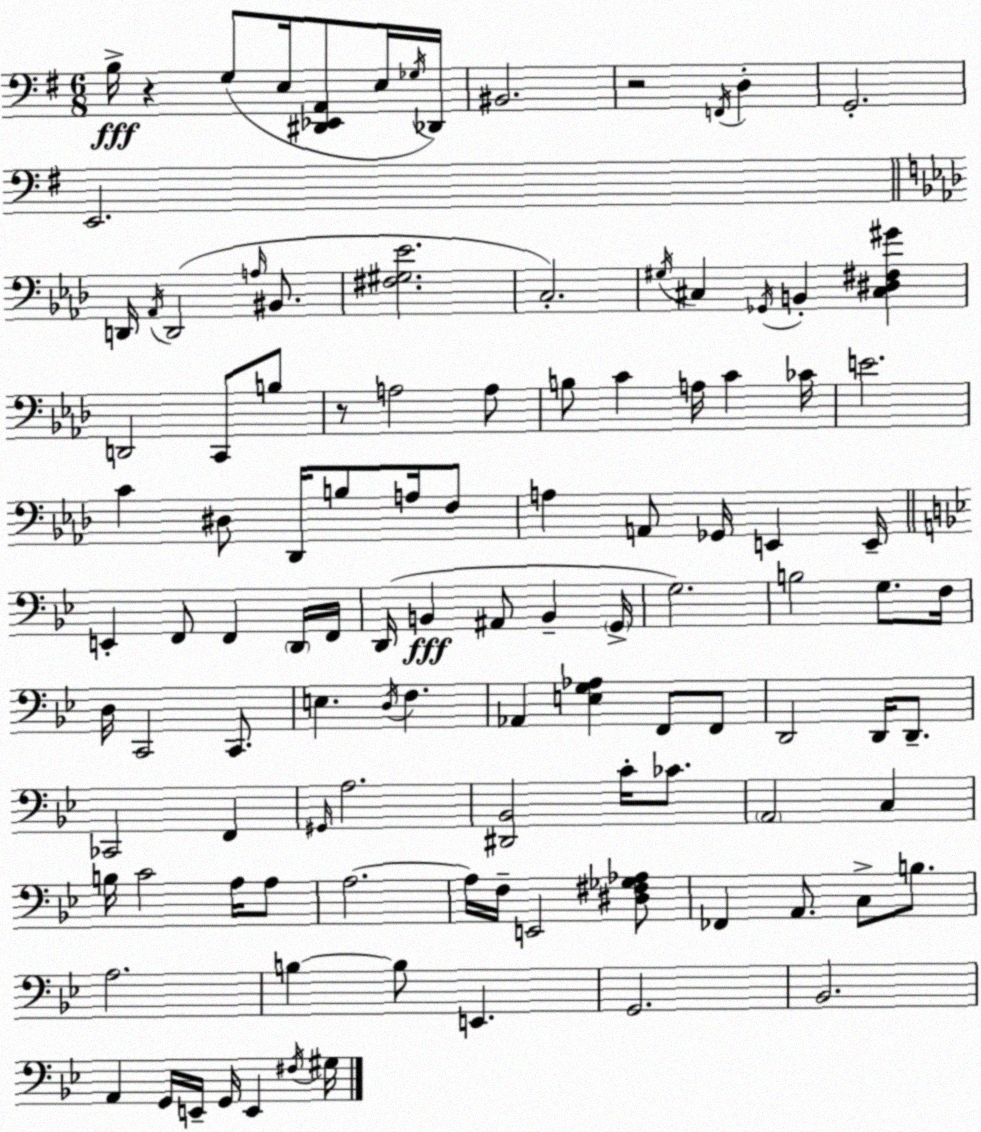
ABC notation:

X:1
T:
M:6/8
L:1/8
K:Em clef=bass
!fff!!accent!B,/2 z2 (G, E,/2 [^D,,_E,,A,,] =E,/2 {/_G,/2} _D,,/2) | ^B,,6 | z4 {/=F,,/2} .D,2 | .G,,6 |
E,,6 ||
K:Fm clef=bass
=D,,/2 {/A,,/2} (=D,,4 {=A,/2} ^B,,3/2 | [^F,^G,E]6 | .C,6) | {/^G,/2} ^C,2 {/_G,,/2} .=B,,2 [^C,^D,^F,^G]2 |
=D,,4 C,, =B, | z =A,4 =A, | =B, C2 =A,/2 C2 _C/2 | =E6 |
C2 ^D, _D,,/2 =B, =A,/2 F, | =A,2 =A,, _G,,/2 =E,,2 !tenuto!=E,,/2 ||
K:Gm clef=bass
.=E,,2 F,, F,,2 D,,/2 F,,/2 | (D,,/2 !fff!=B,,2 ^A,, !tenuto!=B,,2 !accent!G,,/2 | G,6) | =B,4 G,3/2 F,/2 |
D,/2 C,,4 C,,3/2 | =E,3 {/D,/2} F,3 | _A,,2 [=E,G,_A,]2 F,, F,, | D,,4 D,,/2 !tenuto!D,,3/2 |
_C,,4 F,,2 | {^G,,/2} A,6 | [^D,,B,,]4 .C/2 _C3/2 | A,,4 C,2 |
=B,/2 C4 A,/2 A, | A,6- | A,/2 !tenuto!F,/2 =E,,4 [^D,^F,_G,_A,] | _F,,2 A,,3/2 !accent!C, =B,3/2 |
A,6 | =B,2- =B, =E,,3 | G,,6 | B,,6 |
A,,2 G,,/2 !tenuto!=E,,/2 G,,/2 =E,,2 {/^F,/2} ^G,/2 |]